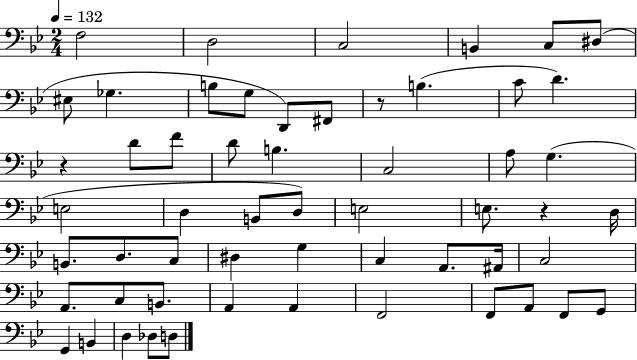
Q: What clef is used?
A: bass